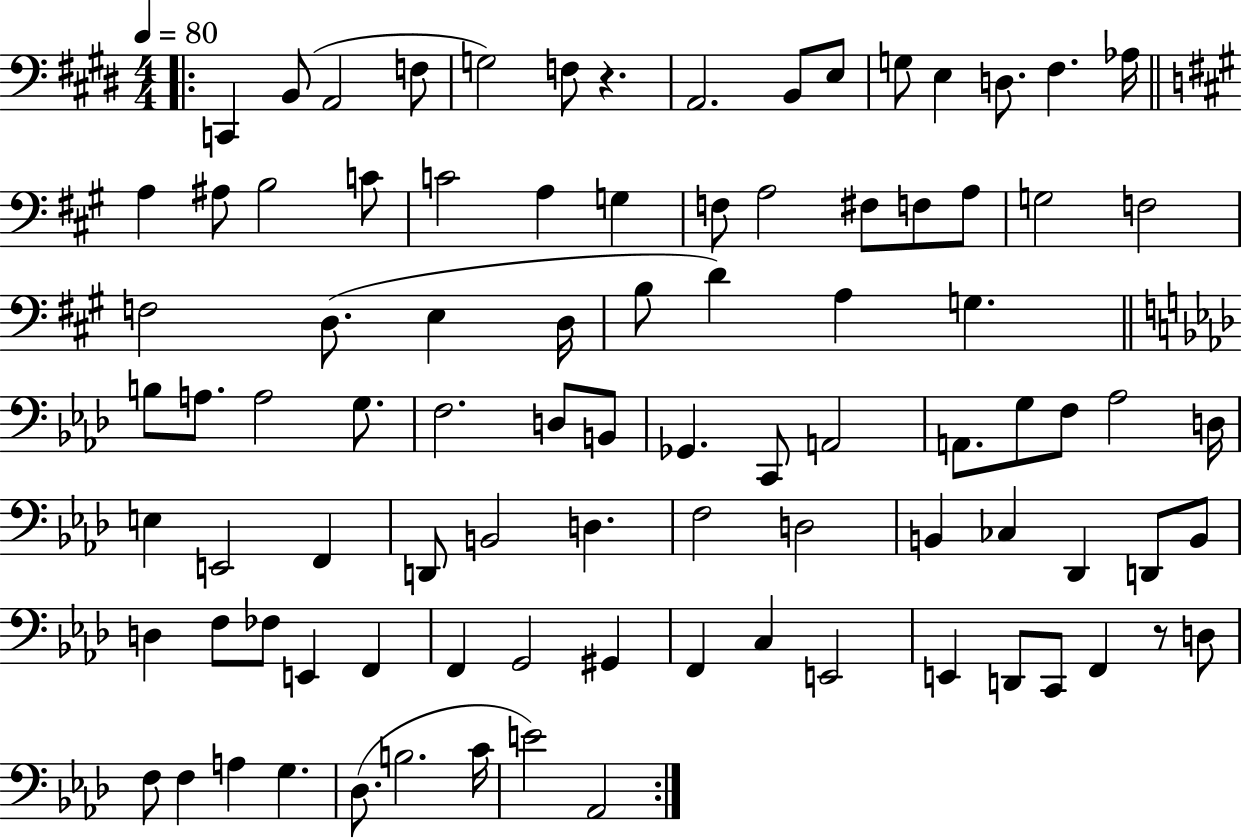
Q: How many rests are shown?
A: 2